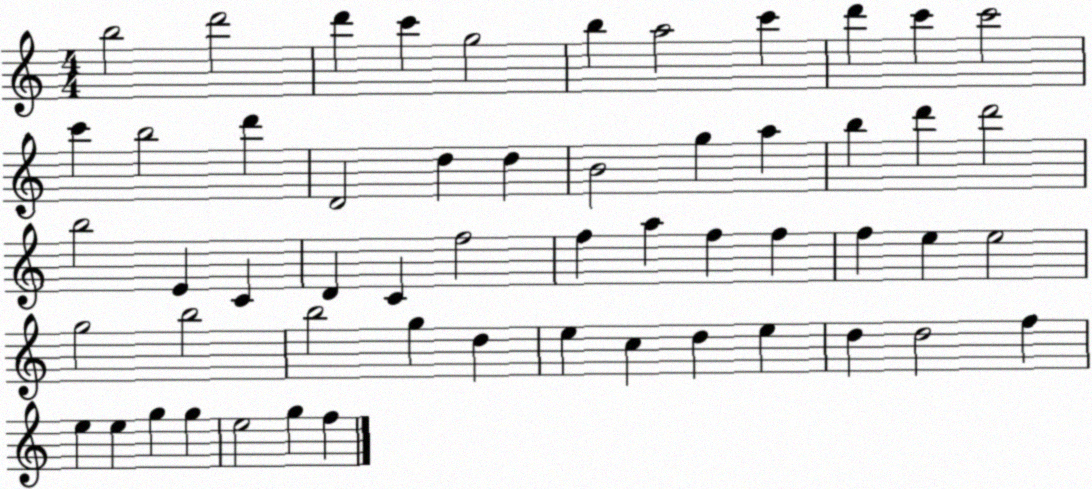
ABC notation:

X:1
T:
M:4/4
L:1/8
K:C
b4 d'4 | d'2 c'2 g4 | b2 a4 c'2 | d'2 c'2 c'4 |
c'2 b4 d'2 | D4 d2 d2 | B4 g2 a2 | b2 d'2 d'4 |
b4 E2 C2 | D2 C2 f4 | f2 a2 f2 f2 | f2 e2 e4 |
g4 b4 | b4 g2 d2 | e2 c2 d2 e2 | d2 d4 f2 |
e2 e2 g2 g2 | e4 g2 f2 |]